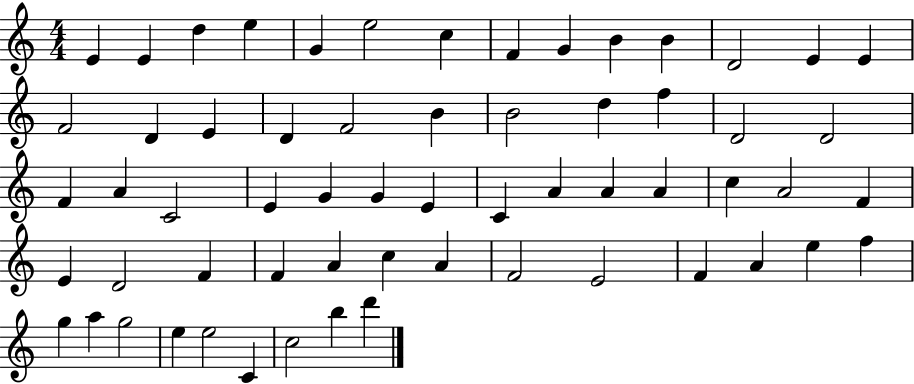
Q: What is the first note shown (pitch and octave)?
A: E4